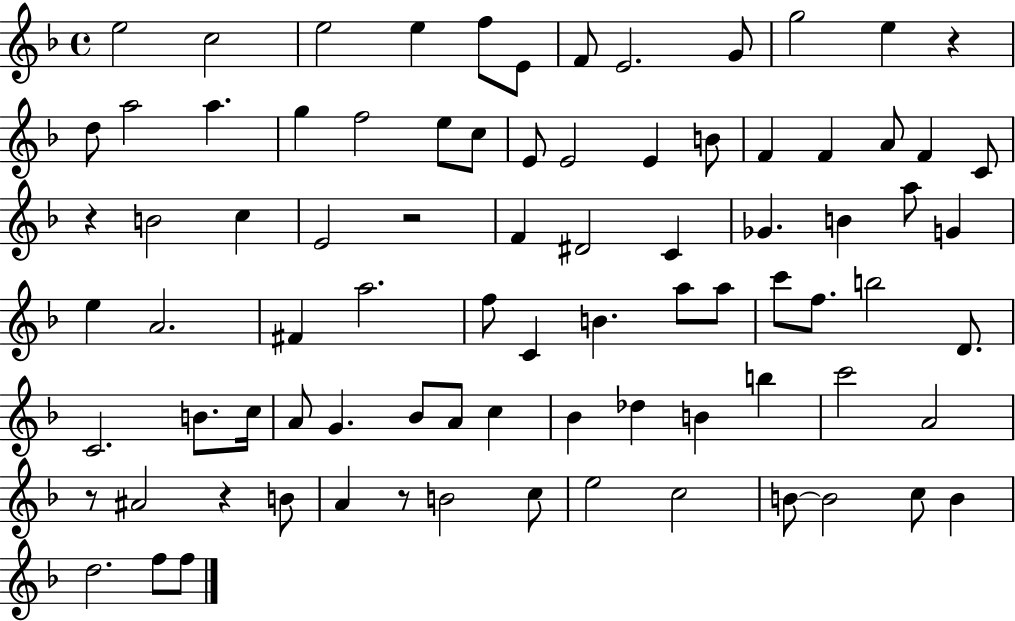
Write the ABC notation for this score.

X:1
T:
M:C
L:1/8
K:F
e4 c4 | e4 e2 f E | F E6 G | g4 e2 z2 |
d a4 a3 | g2 f4 e c | E E4 E2 =B | F2 F2 A F2 C |
z2 =B4 c2 | E4 z4 | F2 ^D4 C2 | _G3 =B2 a =G2 |
e2 A6 | ^F2 a6 | f C2 =B3 a a | c' f3/2 =b4 D3/2 |
C6 =B3/2 c/2 | A G3 B A c2 | B2 _d2 =B2 =b2 | c'4 A4 |
z ^A4 z2 =B | A2 z =B4 c | e4 c4 | =B- =B4 c =B2 |
d6 f f |]